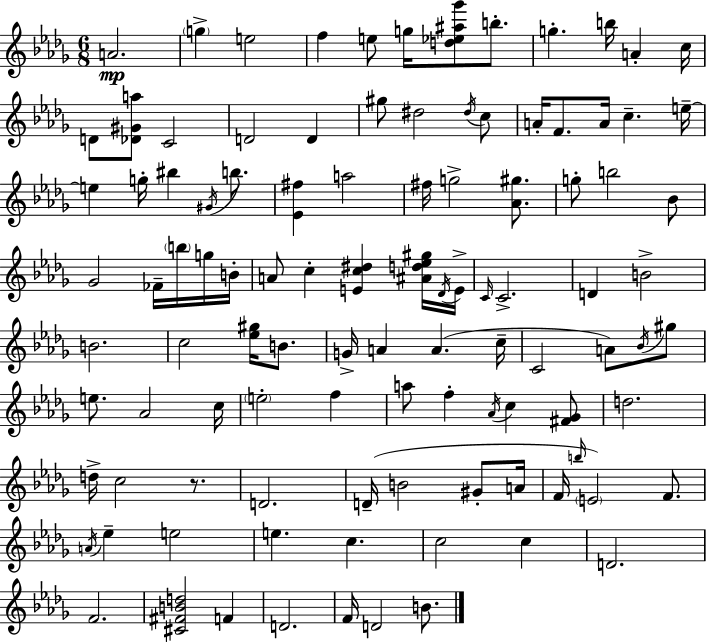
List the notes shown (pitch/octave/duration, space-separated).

A4/h. G5/q E5/h F5/q E5/e G5/s [D5,Eb5,A#5,Gb6]/e B5/e. G5/q. B5/s A4/q C5/s D4/e [Db4,G#4,A5]/e C4/h D4/h D4/q G#5/e D#5/h {D#5/s} C5/e A4/s F4/e. A4/s C5/q. E5/s E5/q G5/s B#5/q {G#4/s} B5/e. [Eb4,F#5]/q A5/h F#5/s G5/h [Ab4,G#5]/e. G5/e B5/h Bb4/e Gb4/h Fb4/s B5/s G5/s B4/s A4/e C5/q [E4,C5,D#5]/q [A#4,D5,Eb5,G#5]/s {Db4/s} E4/s {C4/s} C4/h. D4/q B4/h B4/h. C5/h [Eb5,G#5]/s B4/e. G4/s A4/q A4/q. C5/s C4/h A4/e {Bb4/s} G#5/e E5/e. Ab4/h C5/s E5/h F5/q A5/e F5/q {Ab4/s} C5/q [F#4,Gb4]/e D5/h. D5/s C5/h R/e. D4/h. D4/s B4/h G#4/e A4/s F4/s {B5/s} E4/h F4/e. {A4/s} Eb5/q E5/h E5/q. C5/q. C5/h C5/q D4/h. F4/h. [C#4,F#4,B4,D5]/h F4/q D4/h. F4/s D4/h B4/e.